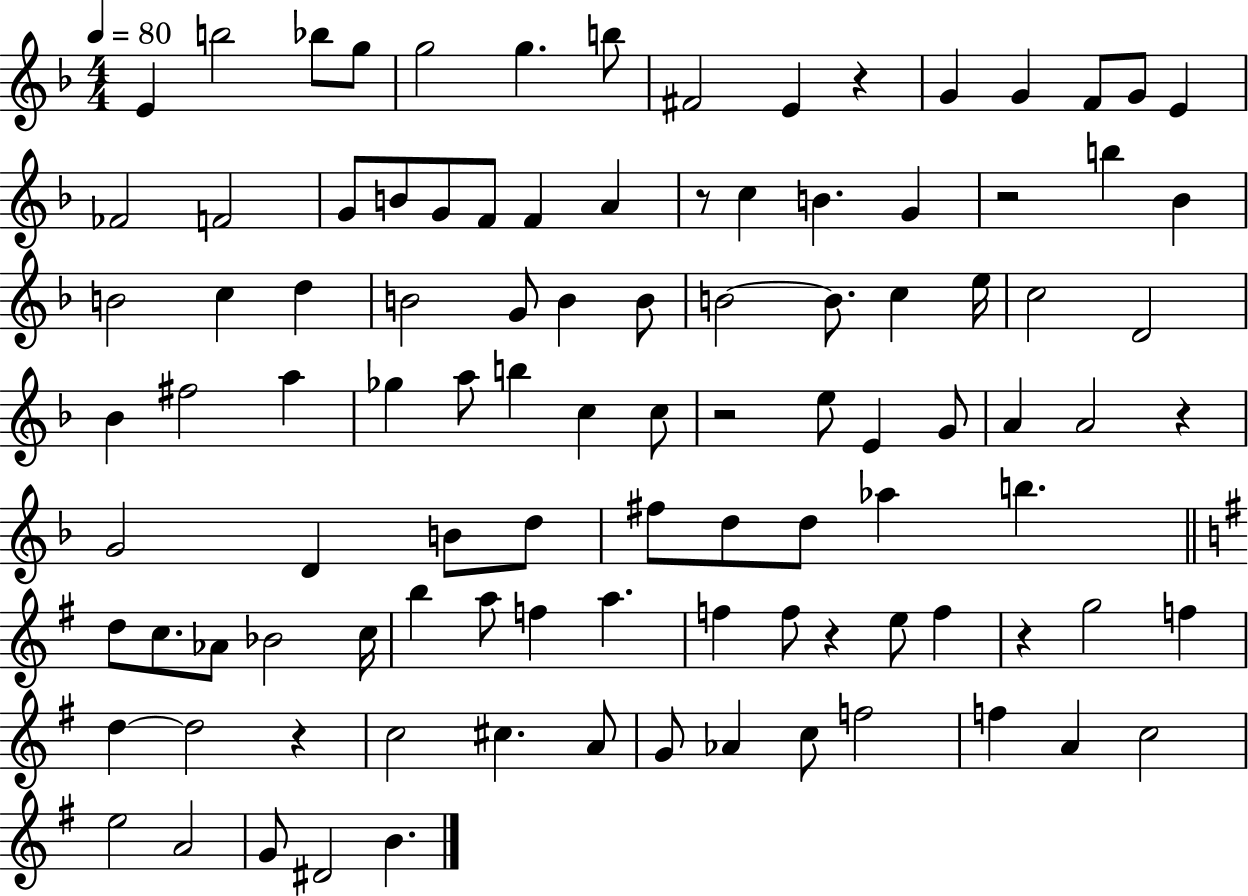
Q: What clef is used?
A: treble